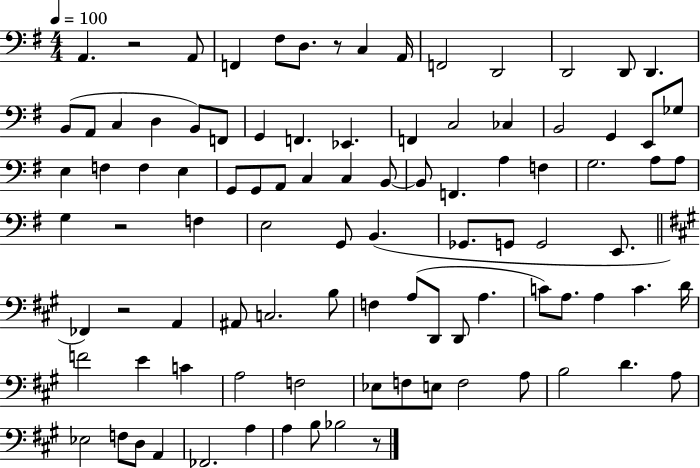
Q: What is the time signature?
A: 4/4